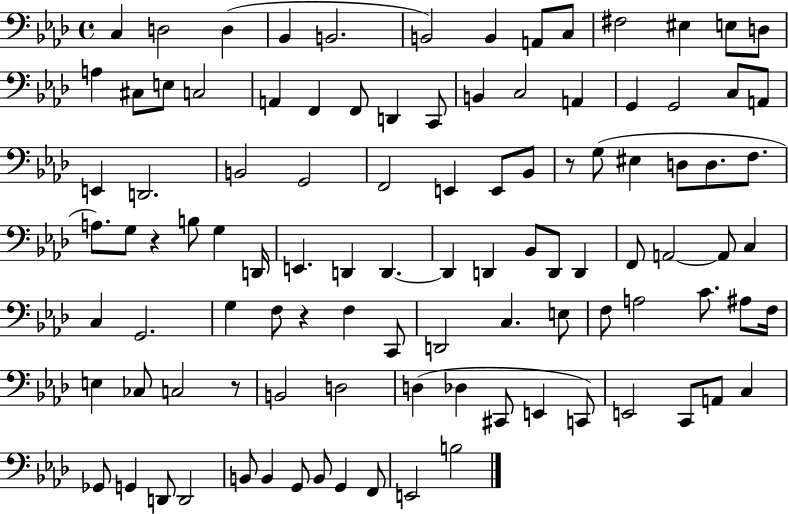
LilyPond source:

{
  \clef bass
  \time 4/4
  \defaultTimeSignature
  \key aes \major
  c4 d2 d4( | bes,4 b,2. | b,2) b,4 a,8 c8 | fis2 eis4 e8 d8 | \break a4 cis8 e8 c2 | a,4 f,4 f,8 d,4 c,8 | b,4 c2 a,4 | g,4 g,2 c8 a,8 | \break e,4 d,2. | b,2 g,2 | f,2 e,4 e,8 bes,8 | r8 g8( eis4 d8 d8. f8. | \break a8.) g8 r4 b8 g4 d,16 | e,4. d,4 d,4.~ | d,4 d,4 bes,8 d,8 d,4 | f,8 a,2~ a,8 c4 | \break c4 g,2. | g4 f8 r4 f4 c,8 | d,2 c4. e8 | f8 a2 c'8. ais8 f16 | \break e4 ces8 c2 r8 | b,2 d2 | d4( des4 cis,8 e,4 c,8) | e,2 c,8 a,8 c4 | \break ges,8 g,4 d,8 d,2 | b,8 b,4 g,8 b,8 g,4 f,8 | e,2 b2 | \bar "|."
}